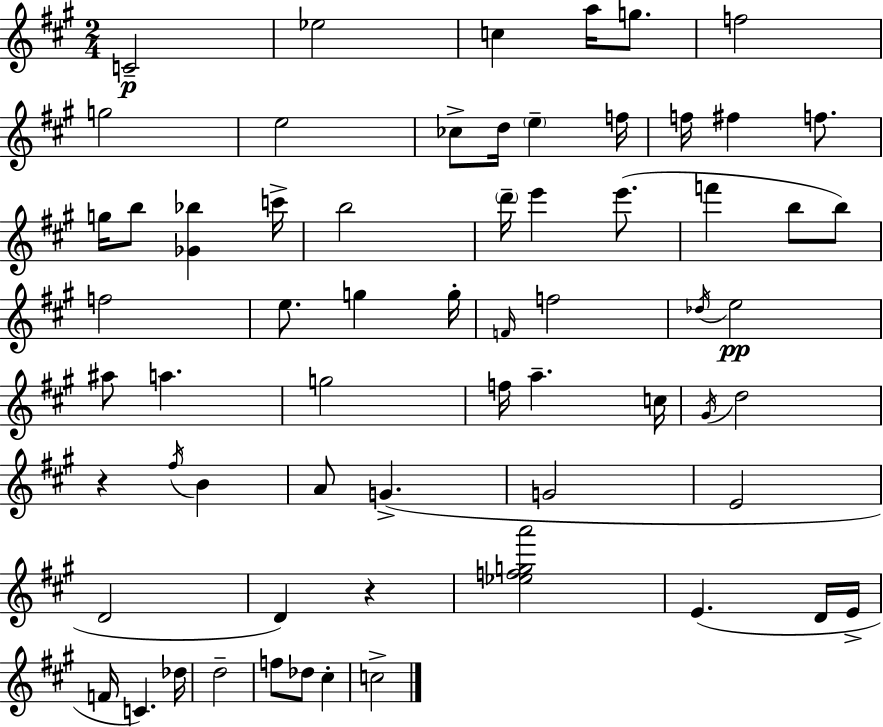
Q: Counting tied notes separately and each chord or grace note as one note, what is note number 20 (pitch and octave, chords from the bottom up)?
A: B5